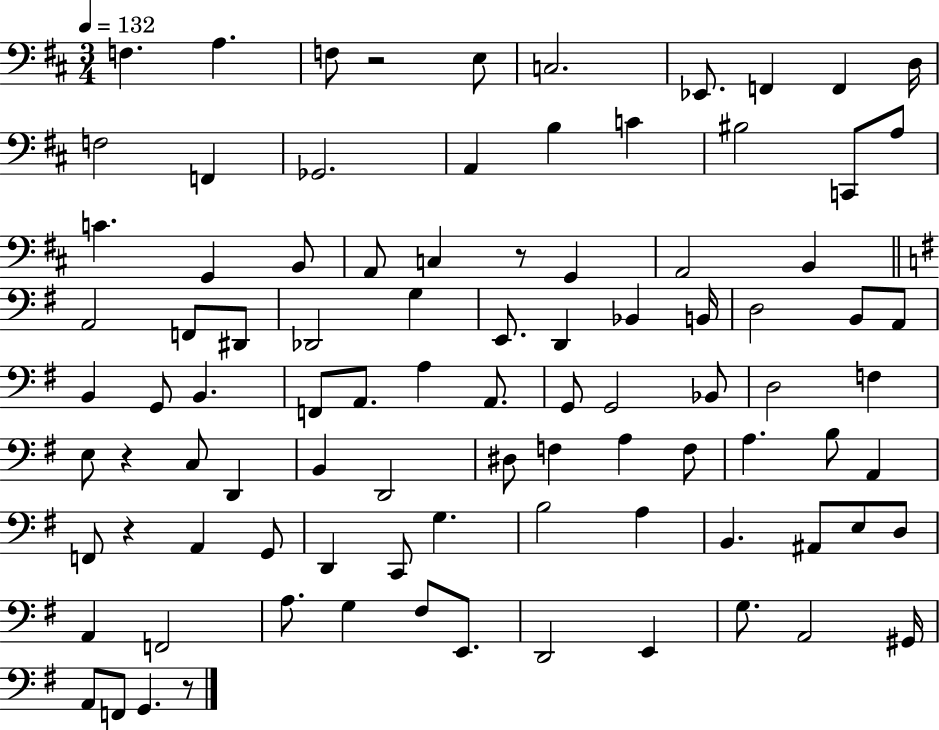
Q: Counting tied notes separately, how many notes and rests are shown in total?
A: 93